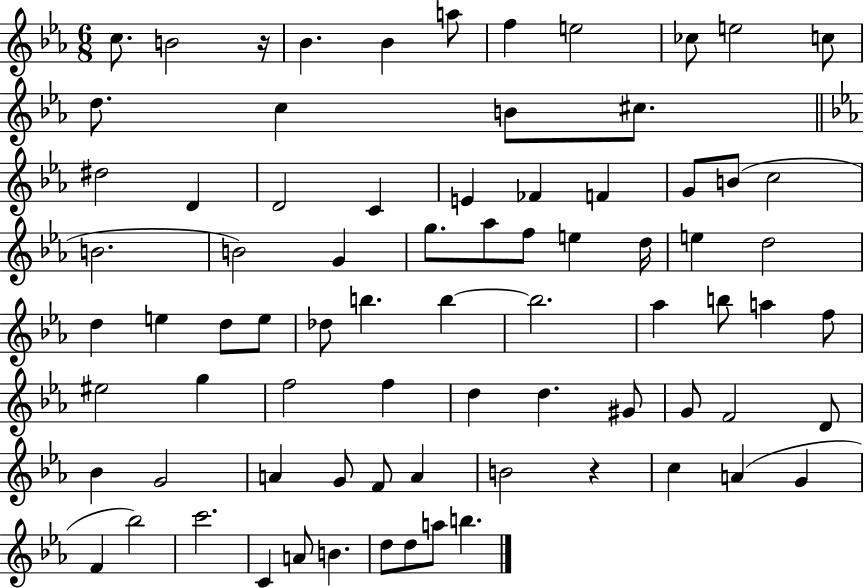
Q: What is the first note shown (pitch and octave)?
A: C5